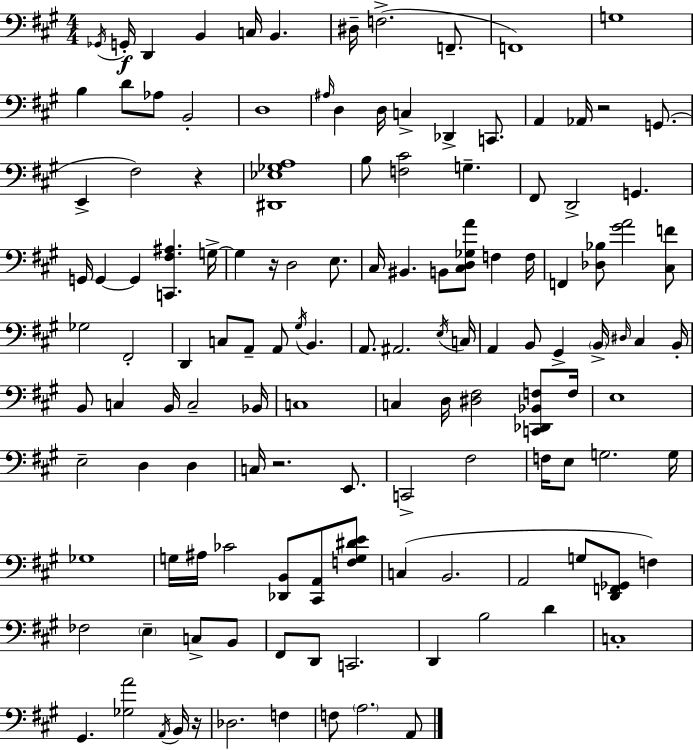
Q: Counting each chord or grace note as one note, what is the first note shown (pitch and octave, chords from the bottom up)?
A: Gb2